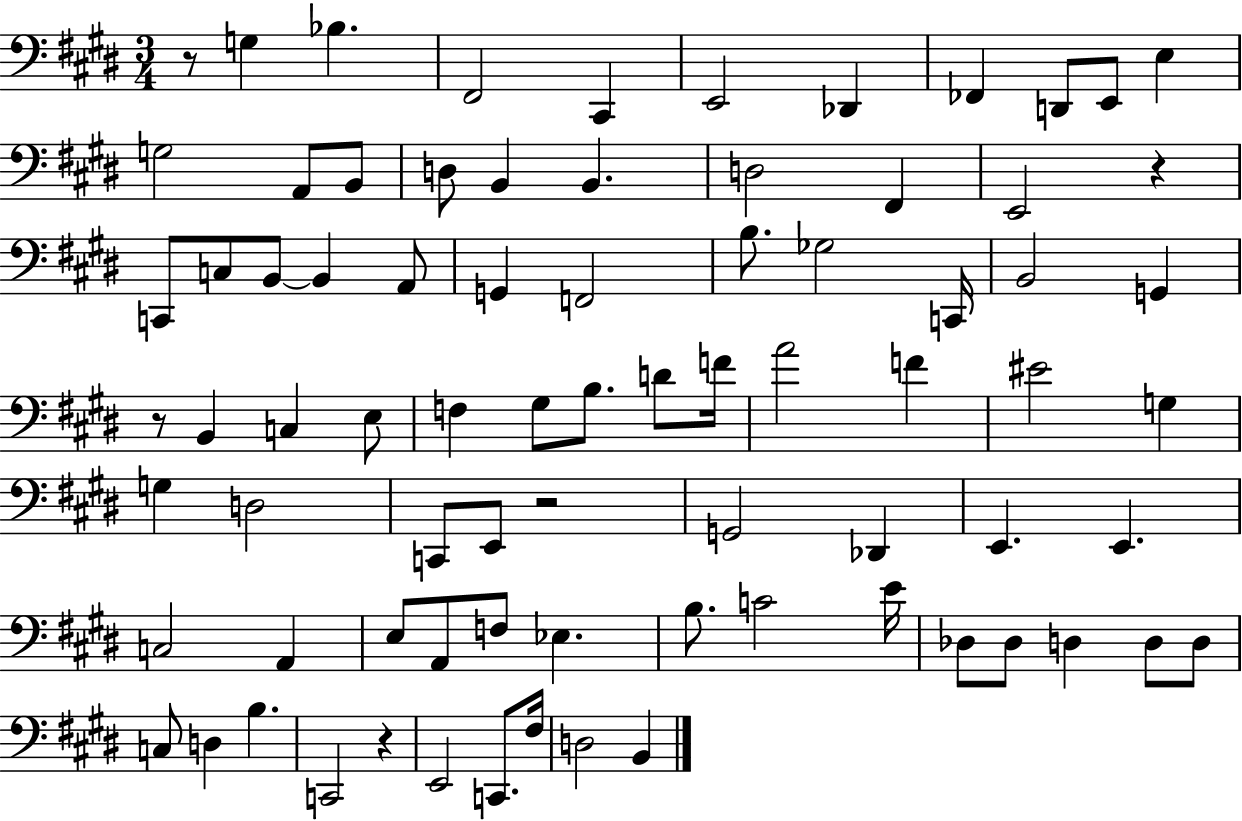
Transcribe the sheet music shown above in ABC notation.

X:1
T:
M:3/4
L:1/8
K:E clef=bass
z =G,2 _B,3 | F,,4 C,,2 | E,,4 _D,,2 | _F,,2 =D,, E,, E,2 |
=G,4 A,, B,, | =D, B,,2 B,,3 | =D,4 F,,2 | E,,4 z2 |
=C,, =C, B,,- B,,2 A,, | =G,,2 =F,,4 | B,3/2 _G,4 =C,,/2 | B,,4 =G,,2 |
z B,,2 =C,2 E, | =F,2 G, B,3/2 =D =F/2 | A4 =F2 | ^E4 =G,2 |
=G,2 =D,4 | =C,, E,, z4 | =G,,4 _D,,2 | E,,3 E,,3 |
=C,4 A,,2 | E, A,, =F, _E,3 | B,3/2 =C4 E/2 | _D, _D, =D,2 =D, =D, |
=C, =D,2 B,3 | =C,,4 z2 | E,,4 =C,,3/2 F,/2 | =D,4 B,,2 |]